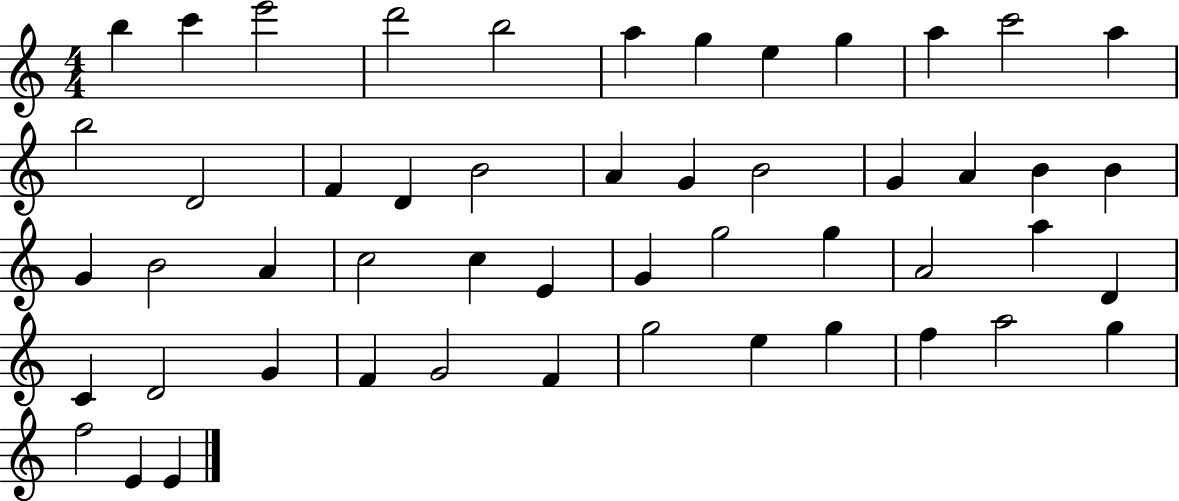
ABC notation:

X:1
T:
M:4/4
L:1/8
K:C
b2 c'2 e'4 | d'4 b4 | a2 g2 e2 g2 | a2 c'4 a2 |
b4 D4 | F2 D2 B4 | A2 G2 B4 | G2 A2 B2 B2 |
G2 B4 A2 | c4 c2 E2 | G2 g4 g2 | A4 a2 D2 |
C2 D4 G2 | F2 G4 F2 | g4 e2 g2 | f2 a4 g2 |
f4 E2 E2 |]